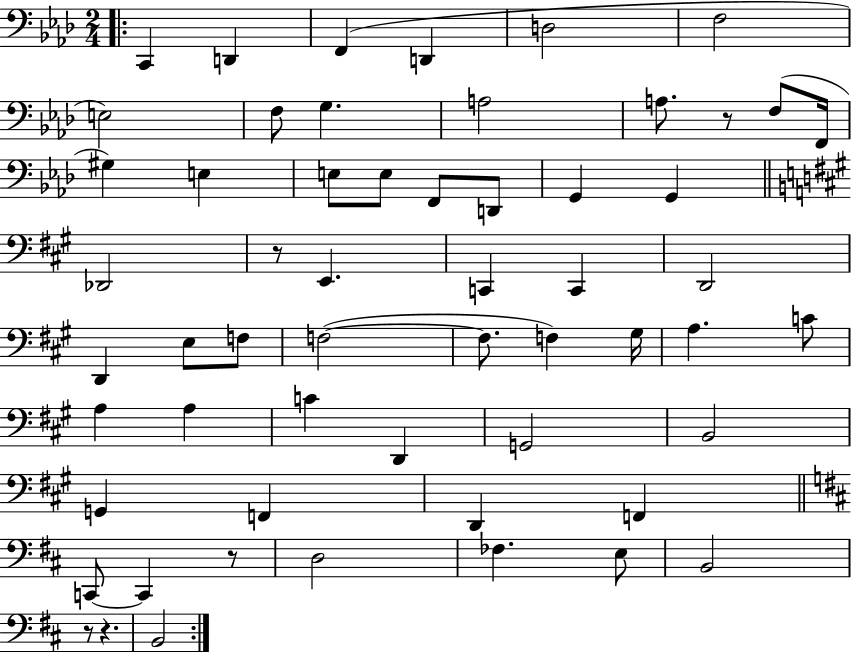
{
  \clef bass
  \numericTimeSignature
  \time 2/4
  \key aes \major
  \repeat volta 2 { \bar ".|:" c,4 d,4 | f,4( d,4 | d2 | f2 | \break e2) | f8 g4. | a2 | a8. r8 f8( f,16 | \break gis4) e4 | e8 e8 f,8 d,8 | g,4 g,4 | \bar "||" \break \key a \major des,2 | r8 e,4. | c,4 c,4 | d,2 | \break d,4 e8 f8 | f2~( | f8. f4) gis16 | a4. c'8 | \break a4 a4 | c'4 d,4 | g,2 | b,2 | \break g,4 f,4 | d,4 f,4 | \bar "||" \break \key b \minor c,8~ c,4 r8 | d2 | fes4. e8 | b,2 | \break r8 r4. | b,2 | }
}